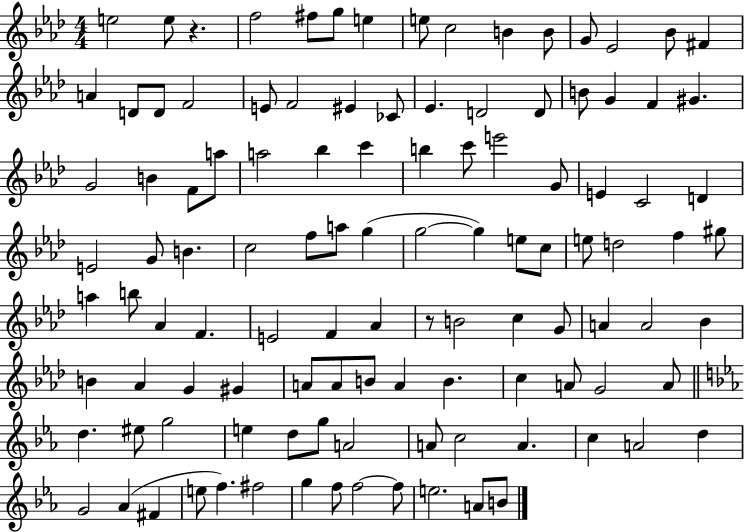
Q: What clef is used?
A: treble